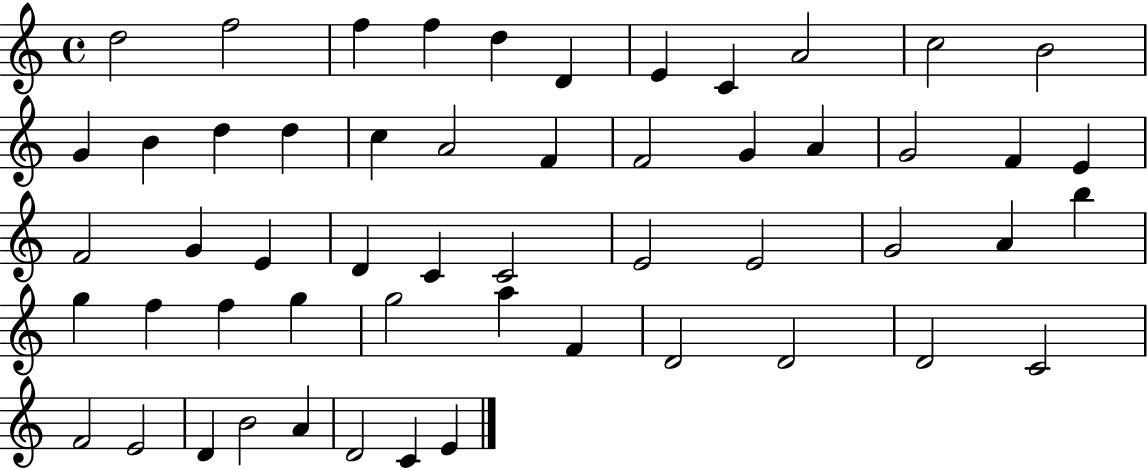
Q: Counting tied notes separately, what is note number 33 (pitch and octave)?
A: G4